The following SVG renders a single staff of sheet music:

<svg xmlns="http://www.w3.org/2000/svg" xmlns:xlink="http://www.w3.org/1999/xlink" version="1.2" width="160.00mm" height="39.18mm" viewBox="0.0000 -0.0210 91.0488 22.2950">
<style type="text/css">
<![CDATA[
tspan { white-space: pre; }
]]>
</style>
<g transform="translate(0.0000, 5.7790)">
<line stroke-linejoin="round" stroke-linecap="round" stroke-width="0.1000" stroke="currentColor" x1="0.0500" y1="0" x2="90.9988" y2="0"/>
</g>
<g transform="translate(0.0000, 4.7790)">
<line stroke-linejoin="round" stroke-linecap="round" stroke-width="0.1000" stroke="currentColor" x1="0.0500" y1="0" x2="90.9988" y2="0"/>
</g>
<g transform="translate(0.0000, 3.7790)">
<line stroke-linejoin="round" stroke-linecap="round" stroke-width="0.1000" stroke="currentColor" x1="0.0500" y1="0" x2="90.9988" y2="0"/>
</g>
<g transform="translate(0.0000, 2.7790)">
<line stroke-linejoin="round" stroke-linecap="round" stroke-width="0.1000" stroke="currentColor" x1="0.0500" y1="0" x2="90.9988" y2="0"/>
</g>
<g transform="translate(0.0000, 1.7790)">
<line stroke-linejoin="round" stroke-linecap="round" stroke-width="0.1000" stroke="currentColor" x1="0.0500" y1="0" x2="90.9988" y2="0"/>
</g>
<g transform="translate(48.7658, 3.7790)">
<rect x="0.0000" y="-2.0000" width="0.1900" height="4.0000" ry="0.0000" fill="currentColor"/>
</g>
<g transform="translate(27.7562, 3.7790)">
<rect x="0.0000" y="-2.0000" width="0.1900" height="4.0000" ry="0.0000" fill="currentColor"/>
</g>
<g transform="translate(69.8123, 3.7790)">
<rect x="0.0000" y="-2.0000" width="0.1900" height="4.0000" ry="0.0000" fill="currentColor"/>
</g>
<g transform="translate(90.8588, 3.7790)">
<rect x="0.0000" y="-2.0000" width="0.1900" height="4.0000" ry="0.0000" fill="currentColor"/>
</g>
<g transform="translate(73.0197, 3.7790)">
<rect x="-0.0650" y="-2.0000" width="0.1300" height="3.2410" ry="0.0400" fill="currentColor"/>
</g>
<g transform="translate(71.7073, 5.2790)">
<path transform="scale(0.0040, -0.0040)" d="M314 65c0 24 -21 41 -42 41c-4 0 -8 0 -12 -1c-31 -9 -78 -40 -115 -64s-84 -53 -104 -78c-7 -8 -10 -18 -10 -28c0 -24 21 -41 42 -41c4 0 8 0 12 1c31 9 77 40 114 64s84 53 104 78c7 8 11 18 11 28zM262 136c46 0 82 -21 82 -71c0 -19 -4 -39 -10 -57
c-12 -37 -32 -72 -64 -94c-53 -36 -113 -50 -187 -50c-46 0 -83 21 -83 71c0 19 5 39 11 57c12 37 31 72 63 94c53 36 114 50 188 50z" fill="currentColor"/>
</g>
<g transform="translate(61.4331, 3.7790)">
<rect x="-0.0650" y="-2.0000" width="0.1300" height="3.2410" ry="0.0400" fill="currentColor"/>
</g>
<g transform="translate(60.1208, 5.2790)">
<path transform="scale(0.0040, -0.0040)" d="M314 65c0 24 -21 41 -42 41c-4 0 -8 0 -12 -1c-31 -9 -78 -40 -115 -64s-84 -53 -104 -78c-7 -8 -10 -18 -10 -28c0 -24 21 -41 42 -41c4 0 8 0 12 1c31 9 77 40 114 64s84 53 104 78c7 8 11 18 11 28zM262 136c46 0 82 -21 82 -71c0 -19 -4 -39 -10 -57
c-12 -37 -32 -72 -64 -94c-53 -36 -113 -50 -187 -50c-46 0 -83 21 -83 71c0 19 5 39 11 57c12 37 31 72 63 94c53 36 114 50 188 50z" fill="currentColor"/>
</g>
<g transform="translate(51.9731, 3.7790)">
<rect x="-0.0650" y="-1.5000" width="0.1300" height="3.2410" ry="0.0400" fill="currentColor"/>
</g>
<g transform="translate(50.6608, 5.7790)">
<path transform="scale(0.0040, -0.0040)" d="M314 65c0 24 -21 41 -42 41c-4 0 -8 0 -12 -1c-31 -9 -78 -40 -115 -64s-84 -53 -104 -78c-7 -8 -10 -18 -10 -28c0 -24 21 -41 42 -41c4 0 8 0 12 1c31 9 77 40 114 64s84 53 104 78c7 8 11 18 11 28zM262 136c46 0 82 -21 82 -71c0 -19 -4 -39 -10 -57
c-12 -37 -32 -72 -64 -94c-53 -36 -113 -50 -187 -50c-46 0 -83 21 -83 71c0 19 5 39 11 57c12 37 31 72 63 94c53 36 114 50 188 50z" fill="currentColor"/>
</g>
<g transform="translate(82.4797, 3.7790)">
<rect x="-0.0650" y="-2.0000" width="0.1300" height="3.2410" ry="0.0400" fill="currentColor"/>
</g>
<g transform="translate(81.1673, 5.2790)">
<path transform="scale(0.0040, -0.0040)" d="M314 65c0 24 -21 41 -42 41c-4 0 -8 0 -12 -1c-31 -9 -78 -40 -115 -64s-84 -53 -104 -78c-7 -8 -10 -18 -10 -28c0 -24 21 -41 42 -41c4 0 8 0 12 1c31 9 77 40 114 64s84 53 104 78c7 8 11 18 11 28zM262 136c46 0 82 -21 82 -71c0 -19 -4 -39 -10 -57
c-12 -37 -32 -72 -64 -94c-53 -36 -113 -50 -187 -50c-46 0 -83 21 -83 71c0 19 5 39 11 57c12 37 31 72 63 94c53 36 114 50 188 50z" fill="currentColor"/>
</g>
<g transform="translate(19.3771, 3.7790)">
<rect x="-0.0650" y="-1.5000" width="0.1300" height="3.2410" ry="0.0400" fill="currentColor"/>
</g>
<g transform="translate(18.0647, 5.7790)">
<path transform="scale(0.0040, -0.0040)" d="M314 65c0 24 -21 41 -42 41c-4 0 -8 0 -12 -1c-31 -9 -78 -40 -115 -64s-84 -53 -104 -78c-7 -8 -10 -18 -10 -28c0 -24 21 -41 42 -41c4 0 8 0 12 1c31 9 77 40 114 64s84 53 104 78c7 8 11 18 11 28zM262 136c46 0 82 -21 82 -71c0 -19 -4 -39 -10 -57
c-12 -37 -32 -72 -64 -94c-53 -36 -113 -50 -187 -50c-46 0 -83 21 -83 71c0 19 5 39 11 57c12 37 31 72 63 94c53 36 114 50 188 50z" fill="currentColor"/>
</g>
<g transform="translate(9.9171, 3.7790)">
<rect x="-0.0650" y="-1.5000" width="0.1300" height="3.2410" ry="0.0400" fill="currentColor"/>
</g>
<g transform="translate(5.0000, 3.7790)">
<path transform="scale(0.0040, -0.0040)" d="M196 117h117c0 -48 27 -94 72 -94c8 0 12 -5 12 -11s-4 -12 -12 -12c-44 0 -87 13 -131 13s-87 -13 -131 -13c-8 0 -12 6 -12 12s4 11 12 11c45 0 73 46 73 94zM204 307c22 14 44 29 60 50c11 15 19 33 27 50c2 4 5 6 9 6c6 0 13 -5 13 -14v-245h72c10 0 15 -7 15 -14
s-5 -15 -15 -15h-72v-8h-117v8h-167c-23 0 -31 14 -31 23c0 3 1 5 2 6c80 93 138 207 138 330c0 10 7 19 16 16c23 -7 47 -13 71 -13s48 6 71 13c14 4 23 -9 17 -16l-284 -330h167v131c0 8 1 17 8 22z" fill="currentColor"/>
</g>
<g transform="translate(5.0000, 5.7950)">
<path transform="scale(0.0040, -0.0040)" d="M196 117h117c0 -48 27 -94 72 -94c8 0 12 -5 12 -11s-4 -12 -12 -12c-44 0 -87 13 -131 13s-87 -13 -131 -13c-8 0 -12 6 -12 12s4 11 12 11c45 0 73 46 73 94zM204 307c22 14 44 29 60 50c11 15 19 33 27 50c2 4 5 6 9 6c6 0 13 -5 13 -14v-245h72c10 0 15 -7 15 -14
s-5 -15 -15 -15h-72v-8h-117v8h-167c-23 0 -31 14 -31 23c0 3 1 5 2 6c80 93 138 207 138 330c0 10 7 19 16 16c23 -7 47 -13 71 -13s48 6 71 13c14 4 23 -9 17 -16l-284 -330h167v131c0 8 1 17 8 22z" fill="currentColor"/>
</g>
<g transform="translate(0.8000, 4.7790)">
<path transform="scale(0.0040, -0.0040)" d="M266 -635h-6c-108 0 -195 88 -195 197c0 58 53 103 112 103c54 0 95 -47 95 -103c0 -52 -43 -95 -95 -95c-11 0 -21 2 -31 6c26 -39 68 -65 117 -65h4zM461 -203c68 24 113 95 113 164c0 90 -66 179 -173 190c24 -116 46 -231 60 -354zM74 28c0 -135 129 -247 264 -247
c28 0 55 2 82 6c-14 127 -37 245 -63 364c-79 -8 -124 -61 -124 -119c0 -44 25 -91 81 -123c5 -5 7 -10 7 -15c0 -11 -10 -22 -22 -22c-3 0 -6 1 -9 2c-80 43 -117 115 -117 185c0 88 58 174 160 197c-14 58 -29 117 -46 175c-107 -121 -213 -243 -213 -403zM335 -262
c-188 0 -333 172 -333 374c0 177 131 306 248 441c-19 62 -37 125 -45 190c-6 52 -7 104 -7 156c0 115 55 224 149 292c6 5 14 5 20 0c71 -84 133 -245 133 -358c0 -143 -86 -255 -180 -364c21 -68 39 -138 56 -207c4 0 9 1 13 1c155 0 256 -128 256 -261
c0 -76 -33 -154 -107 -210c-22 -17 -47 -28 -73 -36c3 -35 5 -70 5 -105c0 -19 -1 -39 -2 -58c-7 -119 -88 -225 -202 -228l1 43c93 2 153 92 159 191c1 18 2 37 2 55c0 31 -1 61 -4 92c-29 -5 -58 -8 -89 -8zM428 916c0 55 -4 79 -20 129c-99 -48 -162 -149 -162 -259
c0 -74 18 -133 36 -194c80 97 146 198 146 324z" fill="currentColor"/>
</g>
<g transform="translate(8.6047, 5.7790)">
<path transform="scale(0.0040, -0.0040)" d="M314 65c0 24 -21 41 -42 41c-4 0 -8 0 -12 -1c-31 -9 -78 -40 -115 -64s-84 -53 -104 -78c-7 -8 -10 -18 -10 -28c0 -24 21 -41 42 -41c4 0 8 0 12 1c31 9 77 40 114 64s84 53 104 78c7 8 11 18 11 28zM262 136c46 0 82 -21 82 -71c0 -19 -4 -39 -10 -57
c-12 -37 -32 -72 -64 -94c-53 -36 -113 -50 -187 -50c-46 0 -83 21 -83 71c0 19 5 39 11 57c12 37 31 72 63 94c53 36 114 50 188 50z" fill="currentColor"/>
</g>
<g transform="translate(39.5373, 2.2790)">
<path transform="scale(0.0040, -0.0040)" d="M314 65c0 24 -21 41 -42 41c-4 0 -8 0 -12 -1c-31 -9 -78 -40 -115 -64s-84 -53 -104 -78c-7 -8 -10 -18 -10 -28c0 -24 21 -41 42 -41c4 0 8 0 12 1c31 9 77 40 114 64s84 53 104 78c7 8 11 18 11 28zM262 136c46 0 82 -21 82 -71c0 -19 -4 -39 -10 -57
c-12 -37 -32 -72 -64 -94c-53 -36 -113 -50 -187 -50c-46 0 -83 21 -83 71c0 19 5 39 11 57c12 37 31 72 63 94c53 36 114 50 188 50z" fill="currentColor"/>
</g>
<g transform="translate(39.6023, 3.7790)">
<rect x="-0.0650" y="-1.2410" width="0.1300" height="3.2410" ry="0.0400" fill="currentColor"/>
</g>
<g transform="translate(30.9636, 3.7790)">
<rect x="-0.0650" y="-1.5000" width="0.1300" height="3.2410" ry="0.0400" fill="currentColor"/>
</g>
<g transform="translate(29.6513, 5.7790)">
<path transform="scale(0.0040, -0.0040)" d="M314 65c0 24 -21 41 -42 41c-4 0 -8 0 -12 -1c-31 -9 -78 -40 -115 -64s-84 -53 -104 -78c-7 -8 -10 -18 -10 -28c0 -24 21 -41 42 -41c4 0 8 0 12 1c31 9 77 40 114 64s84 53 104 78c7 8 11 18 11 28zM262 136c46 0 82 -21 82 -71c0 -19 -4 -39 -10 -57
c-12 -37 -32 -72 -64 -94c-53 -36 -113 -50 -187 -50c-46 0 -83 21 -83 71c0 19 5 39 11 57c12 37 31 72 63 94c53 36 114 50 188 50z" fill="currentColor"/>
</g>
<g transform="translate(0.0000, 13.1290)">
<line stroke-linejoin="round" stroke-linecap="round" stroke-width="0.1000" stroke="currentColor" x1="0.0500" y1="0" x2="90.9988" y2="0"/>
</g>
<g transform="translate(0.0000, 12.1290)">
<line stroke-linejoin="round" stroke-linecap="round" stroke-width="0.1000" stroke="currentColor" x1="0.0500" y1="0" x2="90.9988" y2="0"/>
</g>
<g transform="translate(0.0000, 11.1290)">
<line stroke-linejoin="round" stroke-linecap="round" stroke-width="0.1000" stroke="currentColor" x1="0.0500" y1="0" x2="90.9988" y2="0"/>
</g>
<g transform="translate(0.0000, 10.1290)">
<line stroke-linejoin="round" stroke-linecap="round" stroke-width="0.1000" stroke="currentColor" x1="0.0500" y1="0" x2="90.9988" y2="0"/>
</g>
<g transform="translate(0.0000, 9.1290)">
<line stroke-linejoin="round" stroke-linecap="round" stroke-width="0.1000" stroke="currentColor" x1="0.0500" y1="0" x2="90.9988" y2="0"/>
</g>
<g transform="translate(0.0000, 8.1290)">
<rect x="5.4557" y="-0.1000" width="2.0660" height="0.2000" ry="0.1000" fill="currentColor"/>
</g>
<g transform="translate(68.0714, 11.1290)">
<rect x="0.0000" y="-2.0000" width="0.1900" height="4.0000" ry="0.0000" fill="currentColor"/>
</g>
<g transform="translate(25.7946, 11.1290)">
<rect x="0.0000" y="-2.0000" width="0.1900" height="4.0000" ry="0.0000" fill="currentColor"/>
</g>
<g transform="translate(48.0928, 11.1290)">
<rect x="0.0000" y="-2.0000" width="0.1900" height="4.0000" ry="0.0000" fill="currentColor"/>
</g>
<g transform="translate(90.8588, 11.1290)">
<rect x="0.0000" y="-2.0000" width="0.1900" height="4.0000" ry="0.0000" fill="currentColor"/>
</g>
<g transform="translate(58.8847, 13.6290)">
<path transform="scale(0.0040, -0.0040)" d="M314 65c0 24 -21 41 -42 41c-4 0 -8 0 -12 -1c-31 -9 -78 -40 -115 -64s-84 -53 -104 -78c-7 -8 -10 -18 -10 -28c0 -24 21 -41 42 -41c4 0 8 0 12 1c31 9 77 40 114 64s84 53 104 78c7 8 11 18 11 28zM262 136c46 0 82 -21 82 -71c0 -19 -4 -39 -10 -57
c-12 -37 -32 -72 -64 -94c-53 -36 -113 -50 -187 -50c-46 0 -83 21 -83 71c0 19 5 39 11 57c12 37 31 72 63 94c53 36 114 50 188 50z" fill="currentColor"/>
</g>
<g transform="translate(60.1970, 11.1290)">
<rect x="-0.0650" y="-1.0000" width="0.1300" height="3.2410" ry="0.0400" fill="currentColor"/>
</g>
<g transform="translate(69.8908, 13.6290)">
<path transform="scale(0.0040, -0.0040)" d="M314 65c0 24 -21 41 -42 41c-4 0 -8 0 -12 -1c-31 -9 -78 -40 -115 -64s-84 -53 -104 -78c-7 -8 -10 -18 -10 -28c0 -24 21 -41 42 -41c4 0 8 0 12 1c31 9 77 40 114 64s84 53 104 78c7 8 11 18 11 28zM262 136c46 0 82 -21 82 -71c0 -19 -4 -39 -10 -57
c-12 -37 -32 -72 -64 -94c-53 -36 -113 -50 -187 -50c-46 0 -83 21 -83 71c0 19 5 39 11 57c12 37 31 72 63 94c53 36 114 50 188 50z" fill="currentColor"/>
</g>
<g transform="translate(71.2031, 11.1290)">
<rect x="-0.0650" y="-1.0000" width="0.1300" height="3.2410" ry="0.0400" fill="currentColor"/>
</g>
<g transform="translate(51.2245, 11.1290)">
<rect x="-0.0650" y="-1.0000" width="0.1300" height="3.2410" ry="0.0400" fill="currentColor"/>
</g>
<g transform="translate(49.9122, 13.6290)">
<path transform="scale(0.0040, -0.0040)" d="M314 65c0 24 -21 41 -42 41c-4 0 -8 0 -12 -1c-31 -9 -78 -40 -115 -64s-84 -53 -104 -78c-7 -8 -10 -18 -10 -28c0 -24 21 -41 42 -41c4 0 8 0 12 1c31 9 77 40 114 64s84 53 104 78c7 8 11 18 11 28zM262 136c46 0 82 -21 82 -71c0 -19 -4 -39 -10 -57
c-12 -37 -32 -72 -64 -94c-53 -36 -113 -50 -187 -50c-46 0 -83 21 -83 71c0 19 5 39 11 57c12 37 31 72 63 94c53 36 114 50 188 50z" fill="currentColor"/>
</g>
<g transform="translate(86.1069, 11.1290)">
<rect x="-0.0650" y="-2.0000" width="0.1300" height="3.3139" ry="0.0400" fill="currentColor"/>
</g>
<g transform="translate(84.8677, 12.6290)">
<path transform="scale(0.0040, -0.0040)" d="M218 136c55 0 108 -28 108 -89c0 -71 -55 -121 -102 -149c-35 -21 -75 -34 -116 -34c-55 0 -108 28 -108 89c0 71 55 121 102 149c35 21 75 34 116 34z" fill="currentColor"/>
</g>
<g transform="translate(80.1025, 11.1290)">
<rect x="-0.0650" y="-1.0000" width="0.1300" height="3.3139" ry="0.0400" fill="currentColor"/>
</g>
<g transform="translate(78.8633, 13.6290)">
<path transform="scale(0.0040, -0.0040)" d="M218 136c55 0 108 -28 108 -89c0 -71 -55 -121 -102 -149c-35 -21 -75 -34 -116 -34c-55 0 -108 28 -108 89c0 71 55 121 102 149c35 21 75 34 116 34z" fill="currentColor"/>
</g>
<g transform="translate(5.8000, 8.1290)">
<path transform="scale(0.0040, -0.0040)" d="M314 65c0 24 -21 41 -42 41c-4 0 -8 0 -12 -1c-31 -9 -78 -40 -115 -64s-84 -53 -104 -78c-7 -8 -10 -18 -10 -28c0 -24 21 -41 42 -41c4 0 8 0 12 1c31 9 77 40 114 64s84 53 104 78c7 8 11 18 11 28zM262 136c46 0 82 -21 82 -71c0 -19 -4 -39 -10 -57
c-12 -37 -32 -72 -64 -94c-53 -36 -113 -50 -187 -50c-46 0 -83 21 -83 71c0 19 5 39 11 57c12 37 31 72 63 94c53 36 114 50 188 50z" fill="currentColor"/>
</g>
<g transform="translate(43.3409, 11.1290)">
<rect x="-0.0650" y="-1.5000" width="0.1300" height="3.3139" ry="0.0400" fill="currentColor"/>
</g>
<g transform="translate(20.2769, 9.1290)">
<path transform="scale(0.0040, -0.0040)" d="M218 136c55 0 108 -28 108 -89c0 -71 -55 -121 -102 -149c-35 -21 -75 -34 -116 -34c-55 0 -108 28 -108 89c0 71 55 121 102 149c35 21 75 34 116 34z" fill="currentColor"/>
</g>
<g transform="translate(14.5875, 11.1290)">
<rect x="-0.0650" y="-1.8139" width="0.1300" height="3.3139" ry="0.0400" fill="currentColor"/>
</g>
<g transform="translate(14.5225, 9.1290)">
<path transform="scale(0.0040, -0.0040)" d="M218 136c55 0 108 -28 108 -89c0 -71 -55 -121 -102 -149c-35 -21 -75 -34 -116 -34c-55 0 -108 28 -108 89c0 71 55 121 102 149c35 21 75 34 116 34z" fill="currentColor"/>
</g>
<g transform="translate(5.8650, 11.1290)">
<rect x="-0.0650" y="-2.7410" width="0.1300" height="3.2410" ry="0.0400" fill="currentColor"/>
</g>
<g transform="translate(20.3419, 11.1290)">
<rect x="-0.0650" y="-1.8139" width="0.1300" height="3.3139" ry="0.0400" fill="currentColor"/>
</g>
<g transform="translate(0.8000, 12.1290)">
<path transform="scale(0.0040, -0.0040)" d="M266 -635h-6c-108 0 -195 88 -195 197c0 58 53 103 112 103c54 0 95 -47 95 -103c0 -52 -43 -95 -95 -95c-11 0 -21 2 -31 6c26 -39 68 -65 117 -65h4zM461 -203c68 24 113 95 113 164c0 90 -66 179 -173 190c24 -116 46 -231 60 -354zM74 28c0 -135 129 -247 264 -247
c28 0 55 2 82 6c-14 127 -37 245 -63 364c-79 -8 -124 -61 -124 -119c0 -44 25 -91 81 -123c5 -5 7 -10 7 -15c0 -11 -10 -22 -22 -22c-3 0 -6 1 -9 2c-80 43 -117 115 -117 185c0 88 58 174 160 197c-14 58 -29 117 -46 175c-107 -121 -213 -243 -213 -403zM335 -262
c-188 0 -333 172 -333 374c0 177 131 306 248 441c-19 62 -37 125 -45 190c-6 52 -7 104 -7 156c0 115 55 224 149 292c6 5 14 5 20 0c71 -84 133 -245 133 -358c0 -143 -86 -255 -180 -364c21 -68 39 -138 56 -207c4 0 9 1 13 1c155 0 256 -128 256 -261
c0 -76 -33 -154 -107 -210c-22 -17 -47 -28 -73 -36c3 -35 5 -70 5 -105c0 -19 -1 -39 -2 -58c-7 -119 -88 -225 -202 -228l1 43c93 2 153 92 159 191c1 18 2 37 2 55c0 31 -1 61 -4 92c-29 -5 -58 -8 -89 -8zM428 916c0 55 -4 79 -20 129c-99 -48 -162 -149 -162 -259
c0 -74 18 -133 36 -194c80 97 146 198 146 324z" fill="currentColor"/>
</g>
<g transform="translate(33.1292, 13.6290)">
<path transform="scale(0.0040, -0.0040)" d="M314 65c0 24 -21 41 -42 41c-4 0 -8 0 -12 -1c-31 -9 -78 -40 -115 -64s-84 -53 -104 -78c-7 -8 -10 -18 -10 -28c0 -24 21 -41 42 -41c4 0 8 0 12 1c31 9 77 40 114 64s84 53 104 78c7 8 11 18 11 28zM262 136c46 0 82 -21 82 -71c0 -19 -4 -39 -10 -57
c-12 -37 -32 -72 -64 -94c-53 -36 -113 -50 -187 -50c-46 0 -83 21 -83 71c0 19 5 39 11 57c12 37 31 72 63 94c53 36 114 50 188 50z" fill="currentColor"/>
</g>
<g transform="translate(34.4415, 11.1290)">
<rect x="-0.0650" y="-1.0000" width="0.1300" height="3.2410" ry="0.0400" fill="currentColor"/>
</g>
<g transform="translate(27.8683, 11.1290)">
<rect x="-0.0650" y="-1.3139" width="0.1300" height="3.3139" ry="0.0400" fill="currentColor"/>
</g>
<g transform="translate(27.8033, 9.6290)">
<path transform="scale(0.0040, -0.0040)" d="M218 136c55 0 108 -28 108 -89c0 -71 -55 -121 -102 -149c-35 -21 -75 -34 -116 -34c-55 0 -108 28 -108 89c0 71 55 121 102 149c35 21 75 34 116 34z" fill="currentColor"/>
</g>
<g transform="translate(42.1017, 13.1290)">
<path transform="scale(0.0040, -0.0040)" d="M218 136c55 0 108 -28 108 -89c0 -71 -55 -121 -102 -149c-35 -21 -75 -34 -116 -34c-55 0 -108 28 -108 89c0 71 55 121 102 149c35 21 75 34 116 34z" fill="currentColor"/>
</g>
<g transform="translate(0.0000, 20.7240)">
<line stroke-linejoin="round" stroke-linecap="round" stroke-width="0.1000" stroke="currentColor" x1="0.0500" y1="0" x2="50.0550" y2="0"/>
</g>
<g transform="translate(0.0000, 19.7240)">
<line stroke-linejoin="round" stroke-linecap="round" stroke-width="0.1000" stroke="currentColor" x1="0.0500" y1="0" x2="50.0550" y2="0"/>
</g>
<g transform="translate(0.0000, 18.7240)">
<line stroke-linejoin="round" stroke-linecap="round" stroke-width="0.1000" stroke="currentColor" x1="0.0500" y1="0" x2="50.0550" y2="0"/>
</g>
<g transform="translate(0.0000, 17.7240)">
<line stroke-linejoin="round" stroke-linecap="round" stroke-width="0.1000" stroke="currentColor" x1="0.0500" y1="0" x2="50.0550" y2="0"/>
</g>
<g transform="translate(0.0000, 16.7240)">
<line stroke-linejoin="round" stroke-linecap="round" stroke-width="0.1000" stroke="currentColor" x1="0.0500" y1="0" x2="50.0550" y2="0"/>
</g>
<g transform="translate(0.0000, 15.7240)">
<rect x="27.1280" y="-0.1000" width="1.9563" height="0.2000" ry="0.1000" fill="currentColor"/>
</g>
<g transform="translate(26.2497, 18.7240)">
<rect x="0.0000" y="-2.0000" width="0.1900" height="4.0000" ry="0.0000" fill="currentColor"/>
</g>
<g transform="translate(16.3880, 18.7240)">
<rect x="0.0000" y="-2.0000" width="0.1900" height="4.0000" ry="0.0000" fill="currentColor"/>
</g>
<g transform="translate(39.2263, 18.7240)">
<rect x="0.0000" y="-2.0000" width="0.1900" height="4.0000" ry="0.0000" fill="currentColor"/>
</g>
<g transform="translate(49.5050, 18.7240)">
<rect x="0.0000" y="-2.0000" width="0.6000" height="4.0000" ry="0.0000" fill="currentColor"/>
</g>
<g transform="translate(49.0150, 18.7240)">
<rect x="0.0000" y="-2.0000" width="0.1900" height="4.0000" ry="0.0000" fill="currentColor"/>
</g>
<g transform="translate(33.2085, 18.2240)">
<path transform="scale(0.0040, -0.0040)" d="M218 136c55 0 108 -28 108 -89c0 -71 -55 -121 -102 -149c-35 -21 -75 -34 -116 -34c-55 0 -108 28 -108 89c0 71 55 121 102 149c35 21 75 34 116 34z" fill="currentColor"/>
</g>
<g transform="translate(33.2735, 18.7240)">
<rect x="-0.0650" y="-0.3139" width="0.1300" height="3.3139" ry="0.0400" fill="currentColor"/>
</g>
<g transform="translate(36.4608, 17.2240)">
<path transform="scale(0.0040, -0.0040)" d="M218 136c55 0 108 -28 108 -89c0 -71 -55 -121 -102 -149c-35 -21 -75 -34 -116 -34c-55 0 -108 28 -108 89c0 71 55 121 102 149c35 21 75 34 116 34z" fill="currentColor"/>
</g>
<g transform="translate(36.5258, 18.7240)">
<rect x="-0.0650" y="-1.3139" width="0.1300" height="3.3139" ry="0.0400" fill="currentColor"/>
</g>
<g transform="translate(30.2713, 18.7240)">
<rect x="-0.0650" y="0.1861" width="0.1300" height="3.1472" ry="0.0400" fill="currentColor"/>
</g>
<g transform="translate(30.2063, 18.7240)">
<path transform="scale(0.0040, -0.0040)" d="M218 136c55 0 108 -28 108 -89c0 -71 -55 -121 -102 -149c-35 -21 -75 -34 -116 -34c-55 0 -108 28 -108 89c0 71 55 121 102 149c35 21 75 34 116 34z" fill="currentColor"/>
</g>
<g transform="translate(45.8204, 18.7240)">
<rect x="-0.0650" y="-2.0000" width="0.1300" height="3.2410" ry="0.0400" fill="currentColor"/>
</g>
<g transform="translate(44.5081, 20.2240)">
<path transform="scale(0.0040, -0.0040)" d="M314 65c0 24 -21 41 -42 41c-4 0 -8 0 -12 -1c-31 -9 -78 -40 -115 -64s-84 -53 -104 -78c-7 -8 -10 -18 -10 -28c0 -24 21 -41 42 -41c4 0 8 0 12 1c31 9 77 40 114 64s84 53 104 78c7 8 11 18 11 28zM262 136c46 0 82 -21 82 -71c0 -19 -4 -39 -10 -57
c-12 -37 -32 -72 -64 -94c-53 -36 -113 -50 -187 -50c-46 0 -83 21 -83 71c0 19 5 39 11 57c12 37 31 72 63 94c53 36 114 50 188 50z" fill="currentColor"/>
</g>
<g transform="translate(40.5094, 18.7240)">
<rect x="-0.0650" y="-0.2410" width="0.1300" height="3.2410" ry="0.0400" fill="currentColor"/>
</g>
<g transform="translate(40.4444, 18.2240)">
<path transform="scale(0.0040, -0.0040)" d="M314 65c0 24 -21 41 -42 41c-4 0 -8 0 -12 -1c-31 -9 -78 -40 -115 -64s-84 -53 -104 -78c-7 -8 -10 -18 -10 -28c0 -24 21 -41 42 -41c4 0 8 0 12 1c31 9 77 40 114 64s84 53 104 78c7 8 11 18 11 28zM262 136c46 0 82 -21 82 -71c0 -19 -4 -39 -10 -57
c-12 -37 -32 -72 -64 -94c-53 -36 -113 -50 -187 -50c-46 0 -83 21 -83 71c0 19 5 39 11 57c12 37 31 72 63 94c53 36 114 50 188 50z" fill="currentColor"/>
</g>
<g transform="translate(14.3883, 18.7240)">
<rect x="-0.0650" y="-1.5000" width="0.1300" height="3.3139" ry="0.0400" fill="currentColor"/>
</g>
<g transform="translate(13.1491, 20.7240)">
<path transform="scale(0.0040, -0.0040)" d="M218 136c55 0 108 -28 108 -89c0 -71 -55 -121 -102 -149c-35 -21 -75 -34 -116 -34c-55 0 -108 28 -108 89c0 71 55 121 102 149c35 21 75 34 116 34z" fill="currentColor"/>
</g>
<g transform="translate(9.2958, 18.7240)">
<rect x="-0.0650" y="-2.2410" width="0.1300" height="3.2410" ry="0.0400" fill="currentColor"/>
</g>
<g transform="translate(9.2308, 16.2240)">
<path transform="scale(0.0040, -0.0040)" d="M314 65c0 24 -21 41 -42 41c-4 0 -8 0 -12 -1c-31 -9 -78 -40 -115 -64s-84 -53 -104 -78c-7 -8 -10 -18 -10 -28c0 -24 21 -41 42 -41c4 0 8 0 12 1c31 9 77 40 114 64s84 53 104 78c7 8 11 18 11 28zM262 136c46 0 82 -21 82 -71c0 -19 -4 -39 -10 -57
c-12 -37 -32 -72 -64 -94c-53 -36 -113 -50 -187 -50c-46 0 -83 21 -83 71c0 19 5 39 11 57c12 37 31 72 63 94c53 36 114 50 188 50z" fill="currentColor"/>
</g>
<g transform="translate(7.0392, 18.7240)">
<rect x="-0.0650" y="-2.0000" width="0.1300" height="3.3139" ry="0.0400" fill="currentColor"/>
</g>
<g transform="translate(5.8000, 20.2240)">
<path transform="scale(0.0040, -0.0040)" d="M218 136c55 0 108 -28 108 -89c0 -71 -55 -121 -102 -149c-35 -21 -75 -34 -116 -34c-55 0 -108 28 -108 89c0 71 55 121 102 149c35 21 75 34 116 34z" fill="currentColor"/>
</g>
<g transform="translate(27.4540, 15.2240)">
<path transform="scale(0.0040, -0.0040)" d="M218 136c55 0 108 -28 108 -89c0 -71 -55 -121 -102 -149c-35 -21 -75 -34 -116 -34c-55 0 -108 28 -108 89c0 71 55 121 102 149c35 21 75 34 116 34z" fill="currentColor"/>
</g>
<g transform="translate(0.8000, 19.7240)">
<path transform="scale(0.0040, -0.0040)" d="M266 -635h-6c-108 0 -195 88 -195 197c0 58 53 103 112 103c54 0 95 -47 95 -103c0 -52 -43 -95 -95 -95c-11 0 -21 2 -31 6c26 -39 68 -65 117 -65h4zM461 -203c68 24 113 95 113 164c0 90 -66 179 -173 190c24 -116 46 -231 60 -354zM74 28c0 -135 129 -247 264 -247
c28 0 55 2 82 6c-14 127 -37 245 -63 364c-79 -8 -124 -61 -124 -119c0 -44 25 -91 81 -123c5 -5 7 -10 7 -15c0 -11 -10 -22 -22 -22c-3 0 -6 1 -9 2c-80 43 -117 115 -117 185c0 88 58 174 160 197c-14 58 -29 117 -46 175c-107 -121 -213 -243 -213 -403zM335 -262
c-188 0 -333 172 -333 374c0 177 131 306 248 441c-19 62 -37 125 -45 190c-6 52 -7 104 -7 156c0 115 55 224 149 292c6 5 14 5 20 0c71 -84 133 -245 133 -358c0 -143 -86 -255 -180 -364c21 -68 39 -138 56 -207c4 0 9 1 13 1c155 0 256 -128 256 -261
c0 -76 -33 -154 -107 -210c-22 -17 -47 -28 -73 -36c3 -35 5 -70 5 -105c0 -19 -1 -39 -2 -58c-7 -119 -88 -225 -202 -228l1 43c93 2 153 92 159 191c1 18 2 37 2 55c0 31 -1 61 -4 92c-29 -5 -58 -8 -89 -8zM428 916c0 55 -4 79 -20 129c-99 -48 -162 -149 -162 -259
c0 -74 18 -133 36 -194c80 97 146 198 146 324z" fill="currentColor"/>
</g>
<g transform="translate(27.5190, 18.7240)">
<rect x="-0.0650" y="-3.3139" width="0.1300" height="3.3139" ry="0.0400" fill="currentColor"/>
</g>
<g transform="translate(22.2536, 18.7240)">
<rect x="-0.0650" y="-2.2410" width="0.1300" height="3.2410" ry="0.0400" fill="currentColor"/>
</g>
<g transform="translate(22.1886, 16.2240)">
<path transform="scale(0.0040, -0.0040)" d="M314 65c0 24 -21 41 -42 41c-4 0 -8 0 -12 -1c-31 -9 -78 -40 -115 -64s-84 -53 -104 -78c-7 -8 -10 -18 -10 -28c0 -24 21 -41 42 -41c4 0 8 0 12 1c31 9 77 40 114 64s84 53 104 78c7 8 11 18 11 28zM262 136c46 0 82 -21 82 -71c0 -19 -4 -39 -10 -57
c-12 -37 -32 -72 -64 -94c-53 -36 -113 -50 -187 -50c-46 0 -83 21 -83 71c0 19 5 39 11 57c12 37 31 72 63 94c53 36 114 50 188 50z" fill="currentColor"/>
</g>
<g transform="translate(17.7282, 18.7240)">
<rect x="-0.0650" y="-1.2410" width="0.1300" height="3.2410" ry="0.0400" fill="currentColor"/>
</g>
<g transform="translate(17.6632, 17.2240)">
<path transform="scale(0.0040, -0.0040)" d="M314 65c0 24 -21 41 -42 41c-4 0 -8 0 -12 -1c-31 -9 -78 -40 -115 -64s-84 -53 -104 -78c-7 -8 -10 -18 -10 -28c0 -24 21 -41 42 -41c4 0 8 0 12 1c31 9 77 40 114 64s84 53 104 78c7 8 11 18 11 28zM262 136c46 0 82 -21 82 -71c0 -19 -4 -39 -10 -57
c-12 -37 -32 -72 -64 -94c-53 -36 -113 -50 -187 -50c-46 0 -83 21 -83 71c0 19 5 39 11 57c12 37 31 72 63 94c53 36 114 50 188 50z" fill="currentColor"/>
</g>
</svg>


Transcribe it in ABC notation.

X:1
T:
M:4/4
L:1/8
K:C
E4 E4 | E4 e4 | E4 F4 | F4 F4 |
a4 f2 f2 | e2 D4 E2 | D4 D4 | D4 D2 F2 |
F2 g4 E2 | e4 g4 | b2 B2 c2 e2 | c4 F4 |]